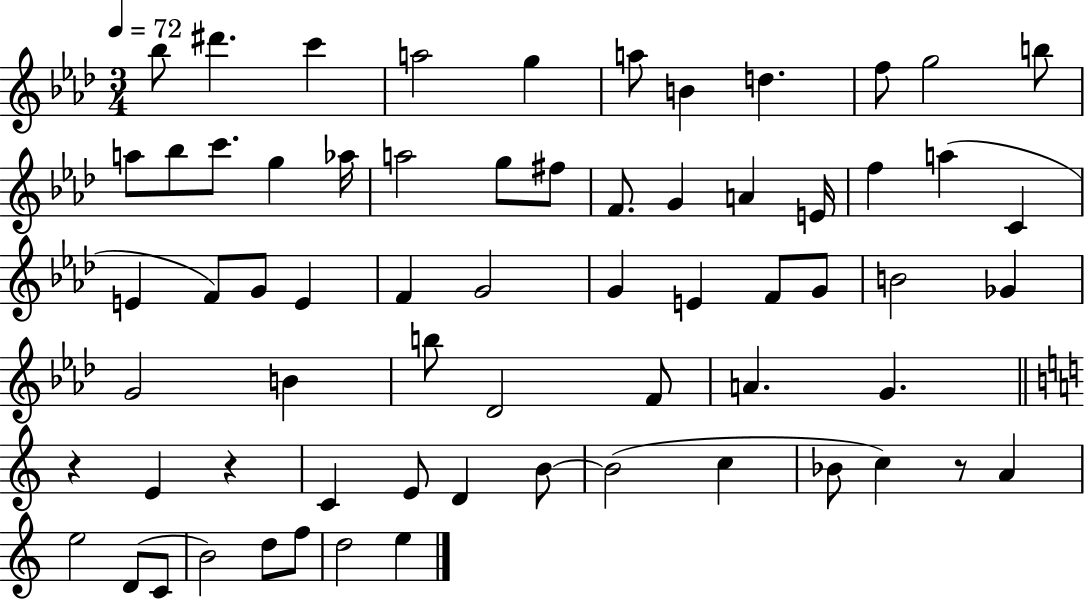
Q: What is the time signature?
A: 3/4